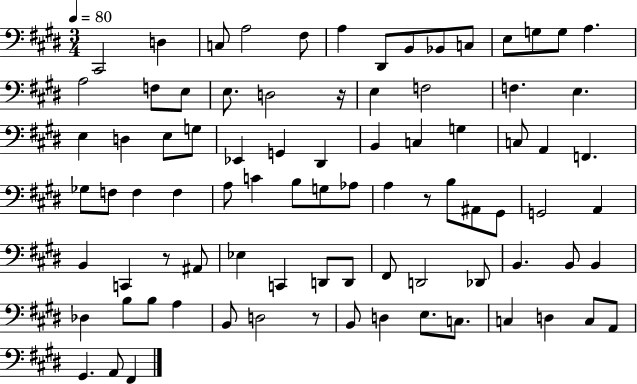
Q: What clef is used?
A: bass